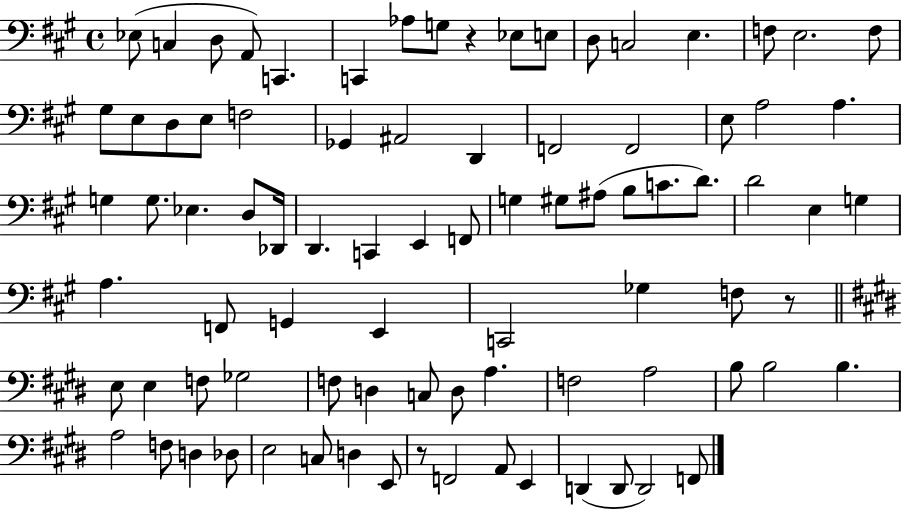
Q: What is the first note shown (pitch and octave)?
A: Eb3